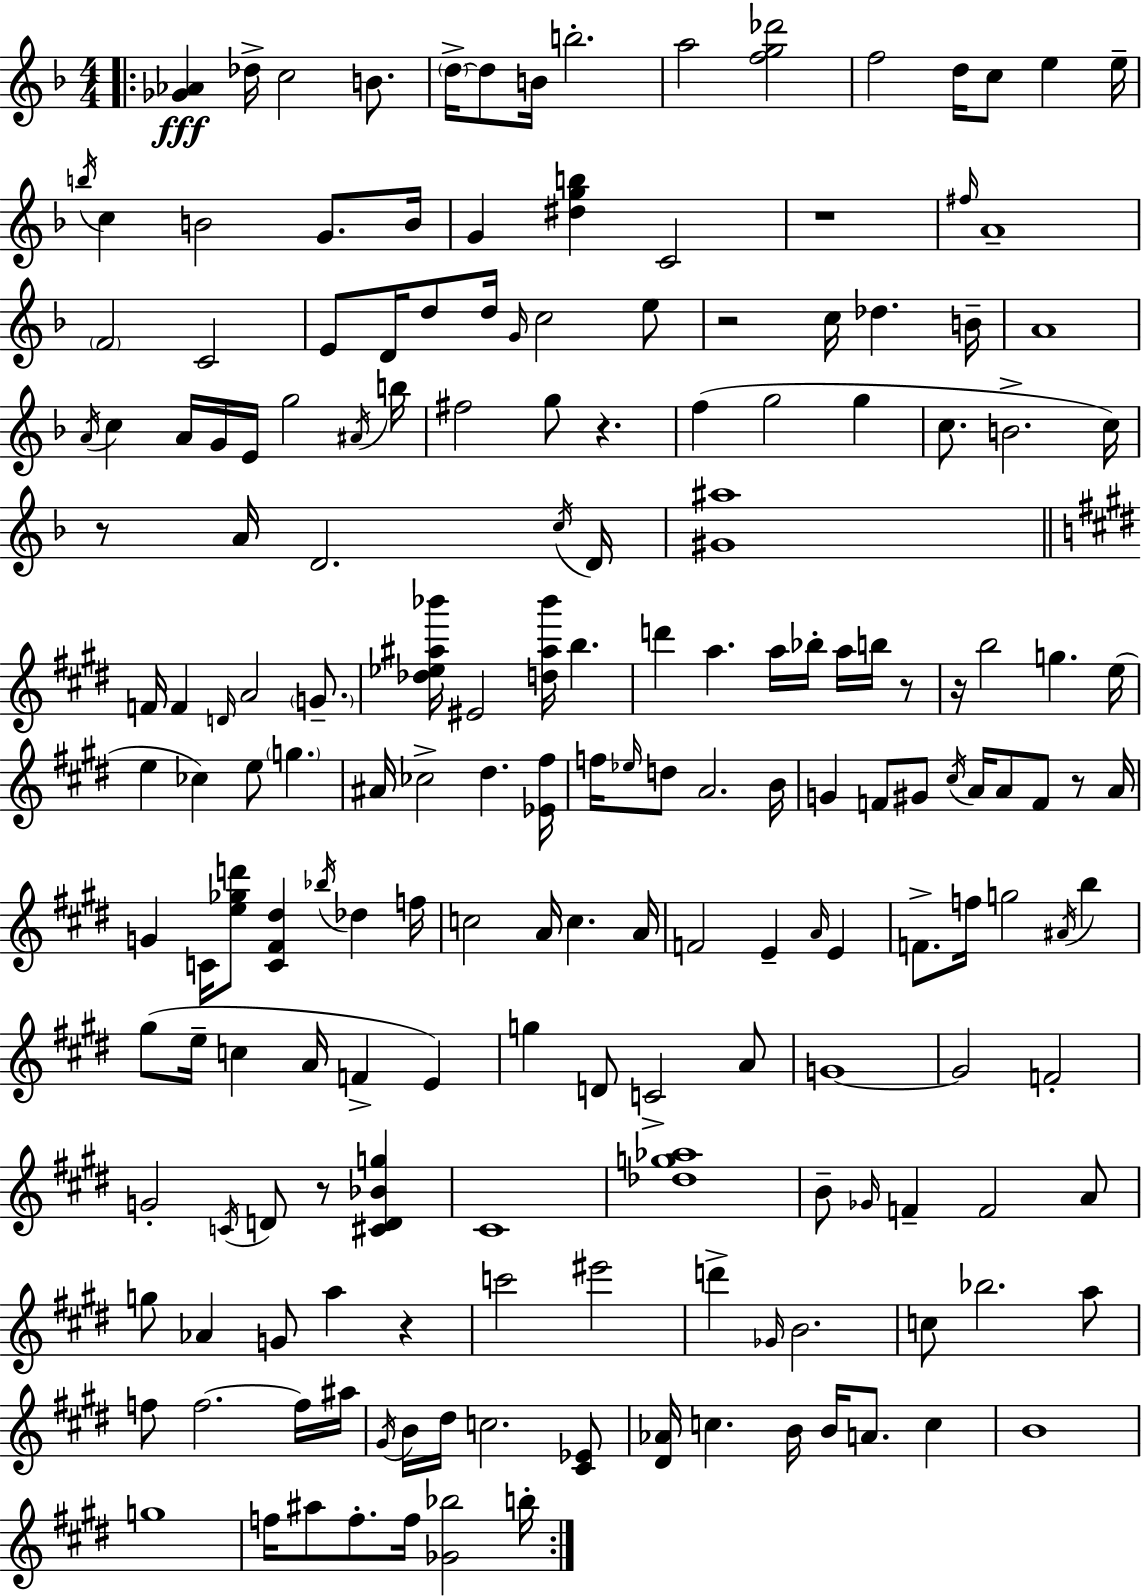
{
  \clef treble
  \numericTimeSignature
  \time 4/4
  \key d \minor
  \repeat volta 2 { \bar ".|:" <ges' aes'>4\fff des''16-> c''2 b'8. | \parenthesize d''16->~ d''8 b'16 b''2.-. | a''2 <f'' g'' des'''>2 | f''2 d''16 c''8 e''4 e''16-- | \break \acciaccatura { b''16 } c''4 b'2 g'8. b'16 | g'4 <dis'' g'' b''>4 c'2 | r1 | \grace { fis''16 } a'1-- | \break \parenthesize f'2 c'2 | e'8 d'16 d''8 d''16 \grace { g'16 } c''2 e''8 | r2 c''16 des''4. b'16-- | a'1 | \break \acciaccatura { a'16 } c''4 a'16 g'16 e'16 g''2 \acciaccatura { ais'16 } b''16 | fis''2 g''8 r4. | f''4( g''2 g''4 | c''8. b'2.-> c''16) | \break r8 a'16 d'2. \acciaccatura { c''16 } d'16 | <gis' ais''>1 | \bar "||" \break \key e \major f'16 f'4 \grace { d'16 } a'2 \parenthesize g'8.-- | <des'' ees'' ais'' bes'''>16 eis'2 <d'' ais'' bes'''>16 b''4. | d'''4 a''4. a''16 bes''16-. a''16 b''16 r8 | r16 b''2 g''4. e''16( | \break e''4 ces''4) e''8 \parenthesize g''4. | ais'16 ces''2-> dis''4. <ees' fis''>16 | f''16 \grace { ees''16 } d''8 a'2. b'16 | g'4 f'8 gis'8 \acciaccatura { cis''16 } a'16 a'8 f'8 r8 a'16 | \break g'4 c'16 <e'' ges'' d'''>8 <c' fis' dis''>4 \acciaccatura { bes''16 } des''4 f''16 | c''2 a'16 c''4. a'16 | f'2 e'4-- \grace { a'16 } e'4 | f'8.-> f''16 g''2 \acciaccatura { ais'16 } b''4 | \break gis''8( e''16-- c''4 a'16 f'4-> e'4) | g''4 d'8 c'2-> a'8 | g'1~ | g'2 f'2-. | \break g'2-. \acciaccatura { c'16 } d'8 r8 <cis' d' bes' g''>4 | cis'1 | <des'' g'' aes''>1 | b'8-- \grace { ges'16 } f'4-- f'2 a'8 | \break g''8 aes'4 g'8 a''4 r4 | c'''2 eis'''2 | d'''4-> \grace { ges'16 } b'2. | c''8 bes''2. a''8 | \break f''8 f''2.~ f''16 ais''16 | \acciaccatura { gis'16 } b'16 dis''16 c''2. <cis' ees'>8 | <dis' aes'>16 c''4. b'16 b'16 a'8. c''4 | b'1 | \break g''1 | f''16 ais''8 f''8.-. f''16 <ges' bes''>2 b''16-. | }
}